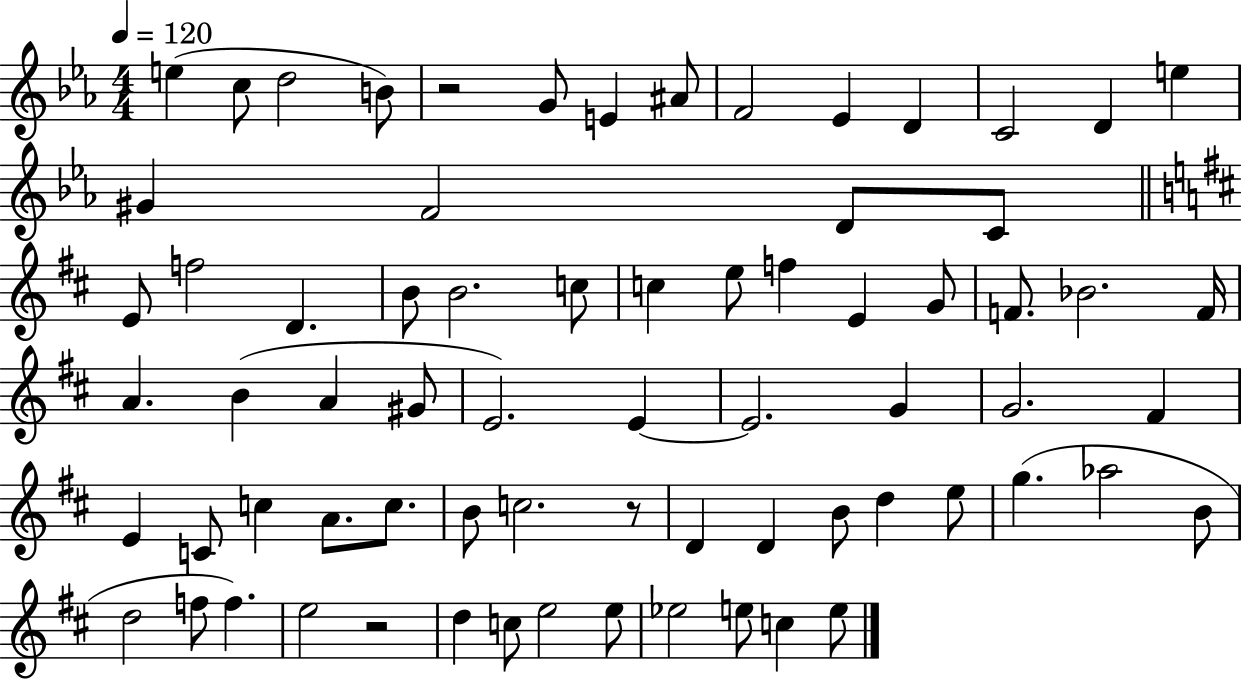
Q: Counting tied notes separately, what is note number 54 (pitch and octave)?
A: G5